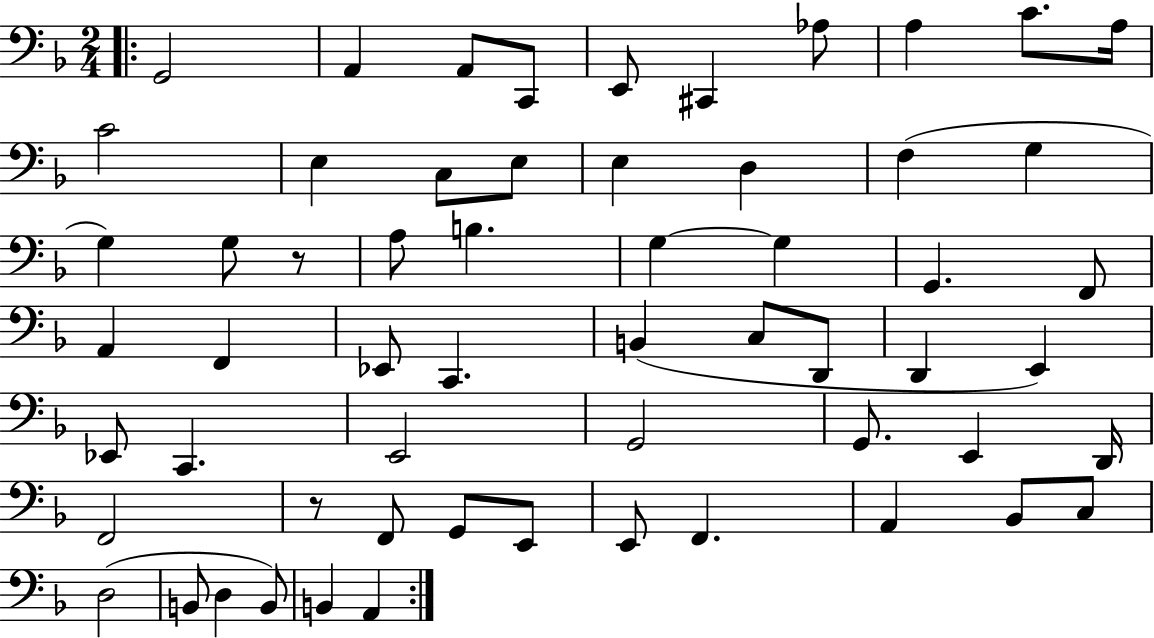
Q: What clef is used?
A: bass